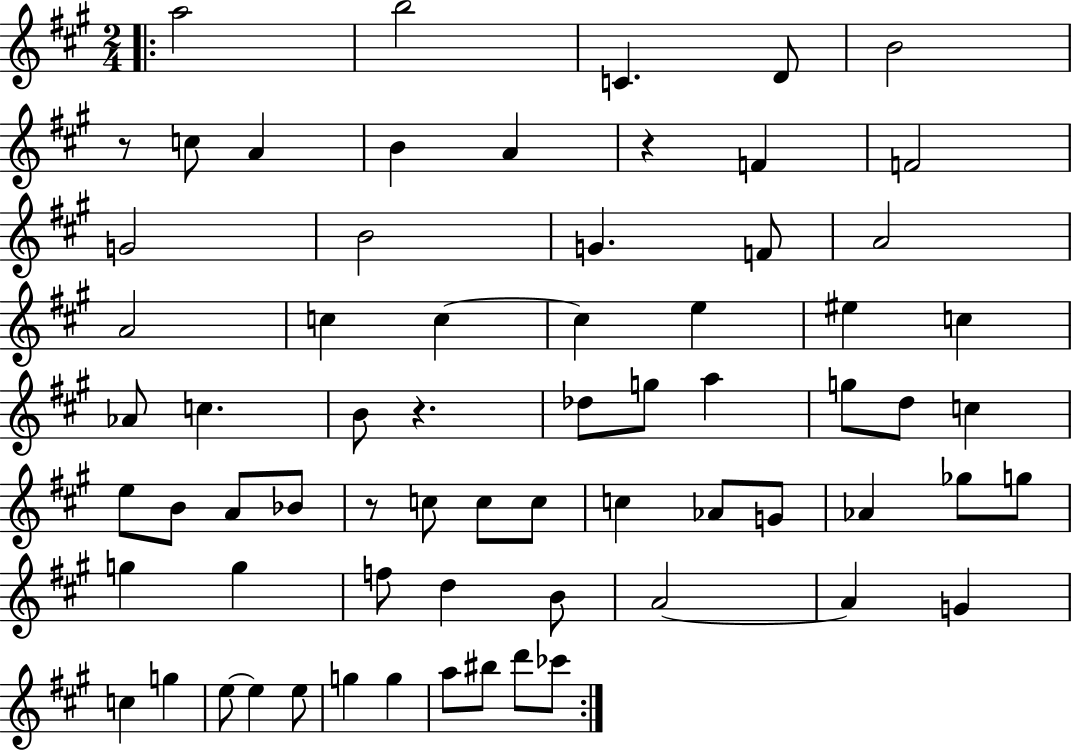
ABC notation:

X:1
T:
M:2/4
L:1/8
K:A
|: a4 | b4 | =C3 D | B4 |
z =c A2 | B2 A2 | z2 =F2 | =F4 |
=G4 | B4 | =G3 =F | A4 |
A4 | =c2 =c2- | =c2 e2 | ^e2 =c2 |
_A =c3 | B z3 | _d =g a2 | =g d =c2 |
e B A _B | z =c =c =c | =c2 _A =G | _A2 _g =g |
=g2 =g2 | =f d2 B | A4- | A2 =G2 |
=c2 =g2 | e- e2 e | =g2 =g2 | a ^b d' _c' :|